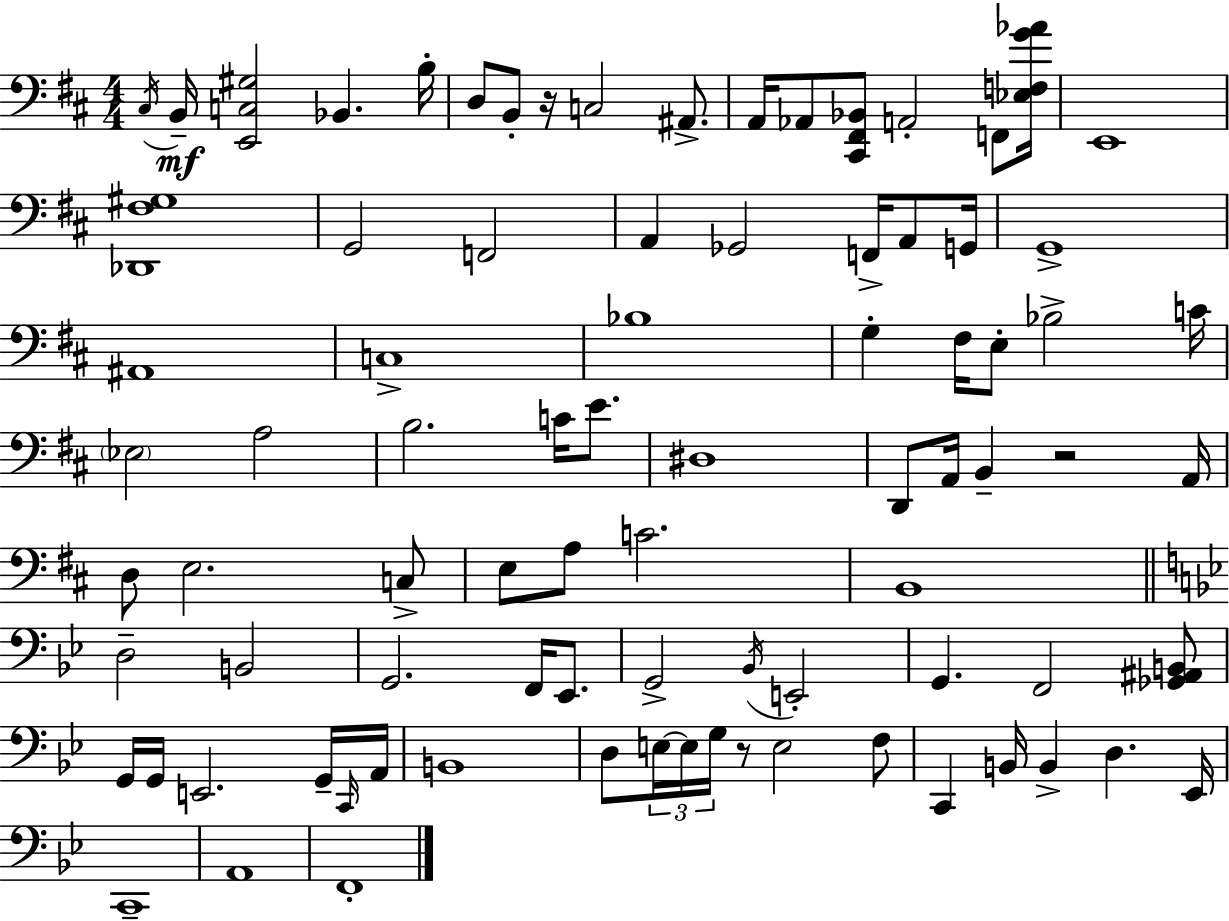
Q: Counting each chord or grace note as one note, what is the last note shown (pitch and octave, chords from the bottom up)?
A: F2